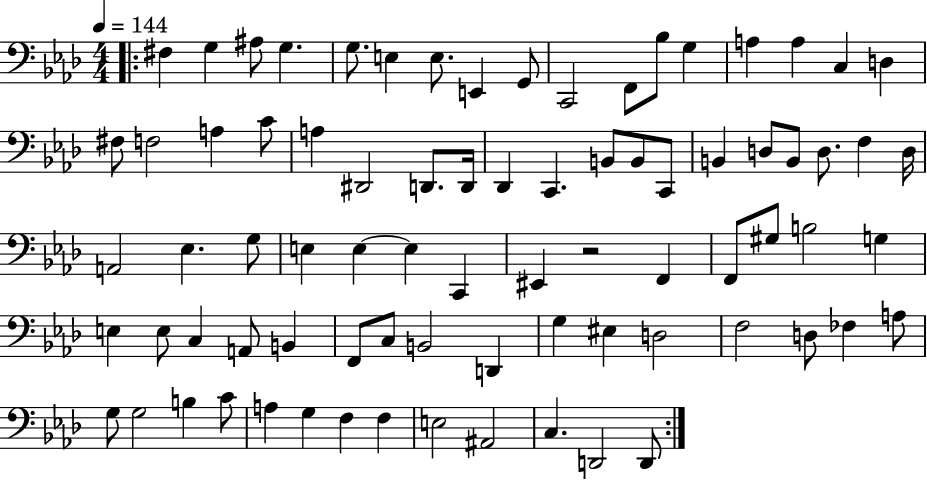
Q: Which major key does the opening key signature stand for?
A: Ab major